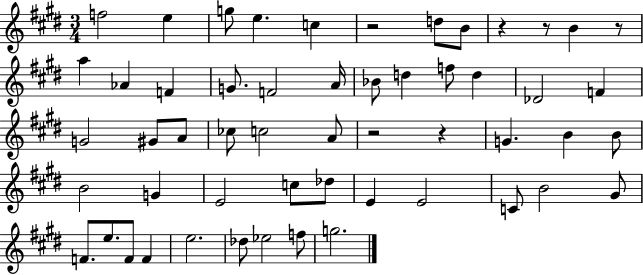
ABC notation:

X:1
T:
M:3/4
L:1/8
K:E
=f4 e2 | =g e3 =c2 | z4 =d B | z2 z B2 z |
a2 _A2 =F2 | =G3/2 =F4 A/2 | _B =d2 =f =d2 | _D4 =F2 |
=G4 ^G A | _c =c4 A | z4 z2 | =G3 B2 B |
B4 =G2 | E4 =c _d | E2 E4 | =C B4 G |
=F3/2 e3/2 =F =F2 | e6 | _d _e4 =f | =g6 |]